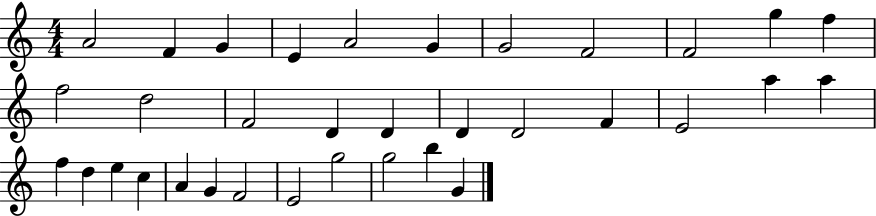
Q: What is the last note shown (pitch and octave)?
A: G4